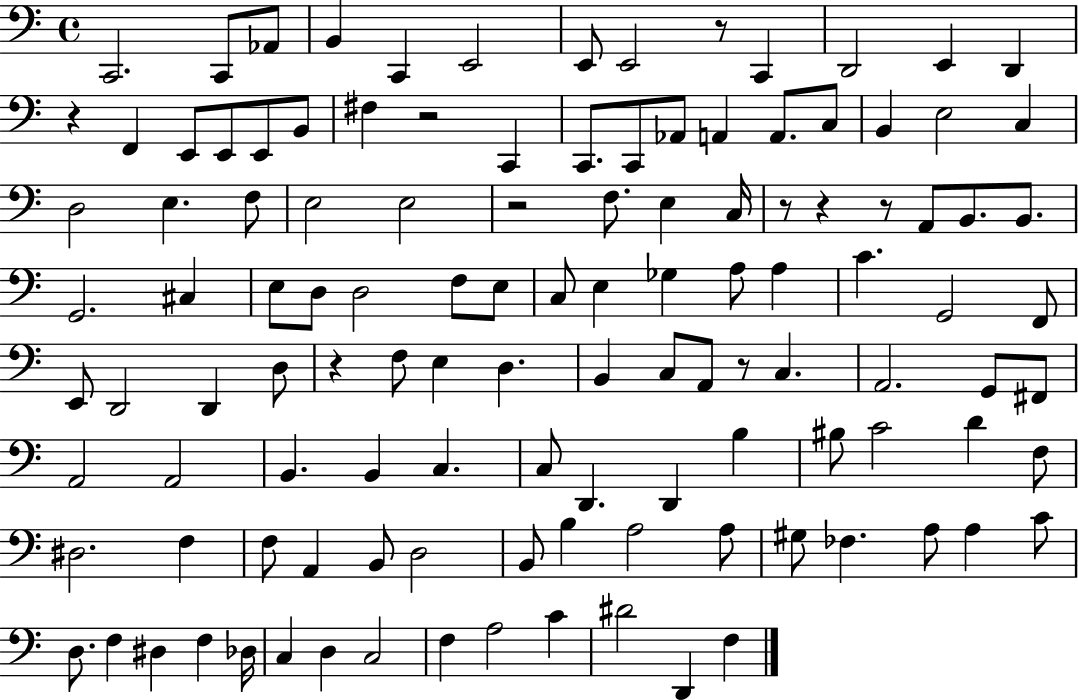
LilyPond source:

{
  \clef bass
  \time 4/4
  \defaultTimeSignature
  \key c \major
  c,2. c,8 aes,8 | b,4 c,4 e,2 | e,8 e,2 r8 c,4 | d,2 e,4 d,4 | \break r4 f,4 e,8 e,8 e,8 b,8 | fis4 r2 c,4 | c,8. c,8 aes,8 a,4 a,8. c8 | b,4 e2 c4 | \break d2 e4. f8 | e2 e2 | r2 f8. e4 c16 | r8 r4 r8 a,8 b,8. b,8. | \break g,2. cis4 | e8 d8 d2 f8 e8 | c8 e4 ges4 a8 a4 | c'4. g,2 f,8 | \break e,8 d,2 d,4 d8 | r4 f8 e4 d4. | b,4 c8 a,8 r8 c4. | a,2. g,8 fis,8 | \break a,2 a,2 | b,4. b,4 c4. | c8 d,4. d,4 b4 | bis8 c'2 d'4 f8 | \break dis2. f4 | f8 a,4 b,8 d2 | b,8 b4 a2 a8 | gis8 fes4. a8 a4 c'8 | \break d8. f4 dis4 f4 des16 | c4 d4 c2 | f4 a2 c'4 | dis'2 d,4 f4 | \break \bar "|."
}